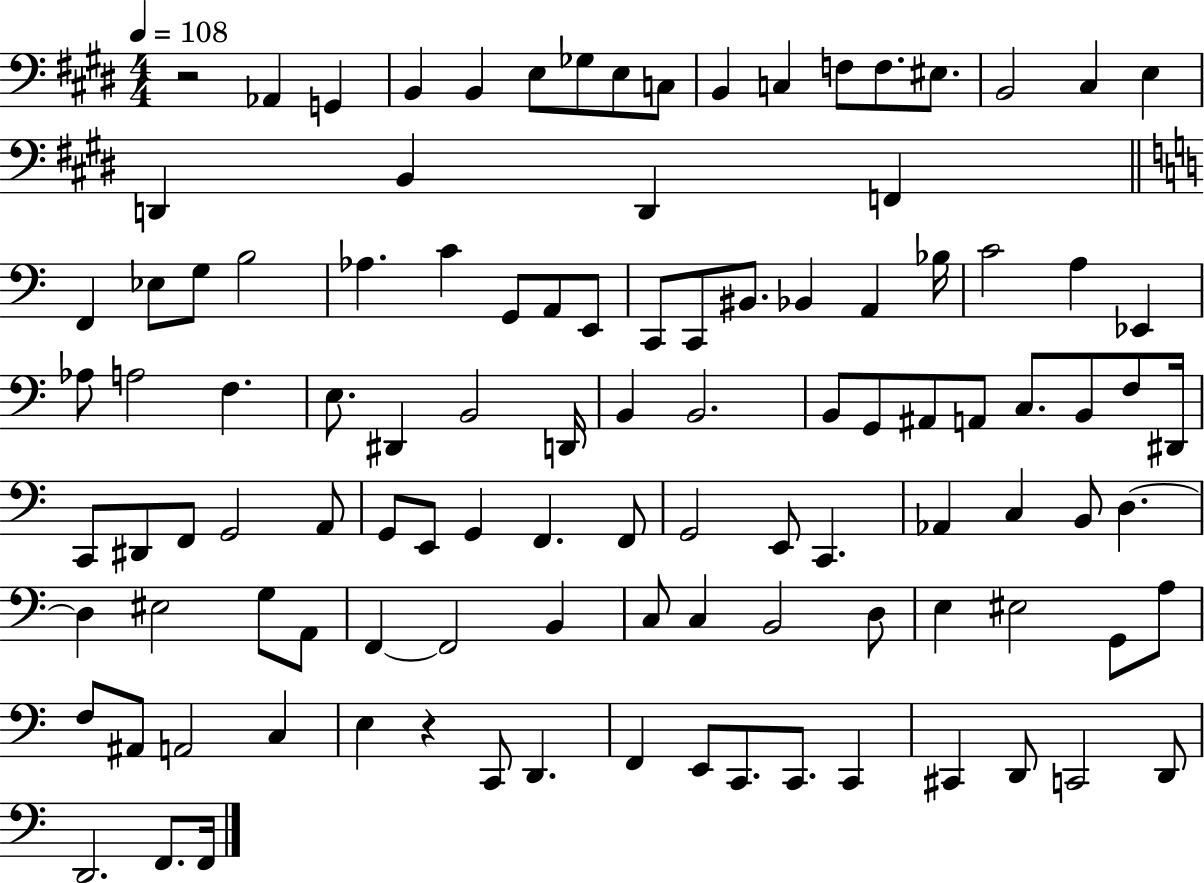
X:1
T:
M:4/4
L:1/8
Q:1/4=108
K:E clef=bass
z4 _A,,2 =G,,2 | B,,2 B,,2 E, _G, E, =C, | B,,2 =C,2 =F, =F,3/2 ^E,3/2 | B,,4 C,2 E,2 |
=D,,2 B,,2 =D,,2 =F,,2 ||
K:C clef=bass
F,,2 _E, G, B,4 | _A,3 C2 G,, =A,, E,, | C,, C,, ^B,,3/2 _B,,2 A,,2 _B,/2 | C4 A,2 _E,,2 |
_A, =A,4 F,3 | E,3/2 ^D,,2 B,,4 =D,,/2 | B,,2 B,,6 | B,, G,, ^A,, =A,, C,3/2 B,, F, ^D,,/2 |
C,, ^D,, F,, G,,4 A,, | G,, E,, G,,2 F,,3 F,, | G,,4 E,, C,,3 | _A,,2 C,2 B,, D,3- |
D,2 ^E,4 G, A,, | F,,2- F,,4 B,,2 | C, C,2 B,,4 D, | E,2 ^E,4 G,, A, |
F, ^A,, =A,,4 C,2 | E,2 z2 C,, D,,3 | F,,2 E,, C,,3/2 C,,3/2 C,,2 | ^C,,2 D,, =C,,4 D,, |
D,,6 F,,3/2 F,,/2 |]